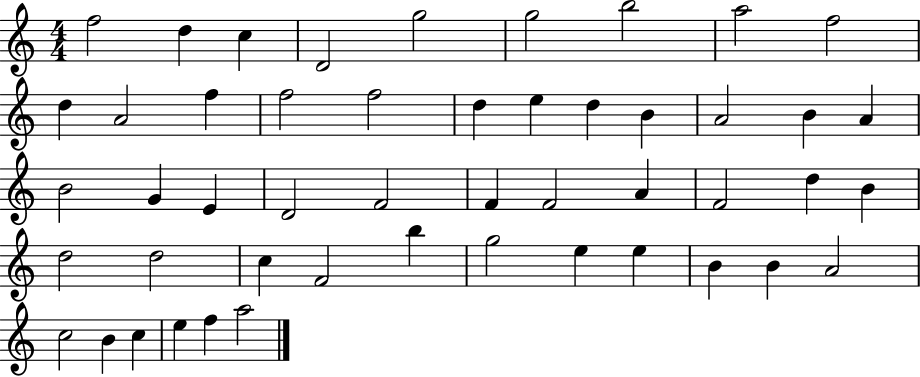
{
  \clef treble
  \numericTimeSignature
  \time 4/4
  \key c \major
  f''2 d''4 c''4 | d'2 g''2 | g''2 b''2 | a''2 f''2 | \break d''4 a'2 f''4 | f''2 f''2 | d''4 e''4 d''4 b'4 | a'2 b'4 a'4 | \break b'2 g'4 e'4 | d'2 f'2 | f'4 f'2 a'4 | f'2 d''4 b'4 | \break d''2 d''2 | c''4 f'2 b''4 | g''2 e''4 e''4 | b'4 b'4 a'2 | \break c''2 b'4 c''4 | e''4 f''4 a''2 | \bar "|."
}